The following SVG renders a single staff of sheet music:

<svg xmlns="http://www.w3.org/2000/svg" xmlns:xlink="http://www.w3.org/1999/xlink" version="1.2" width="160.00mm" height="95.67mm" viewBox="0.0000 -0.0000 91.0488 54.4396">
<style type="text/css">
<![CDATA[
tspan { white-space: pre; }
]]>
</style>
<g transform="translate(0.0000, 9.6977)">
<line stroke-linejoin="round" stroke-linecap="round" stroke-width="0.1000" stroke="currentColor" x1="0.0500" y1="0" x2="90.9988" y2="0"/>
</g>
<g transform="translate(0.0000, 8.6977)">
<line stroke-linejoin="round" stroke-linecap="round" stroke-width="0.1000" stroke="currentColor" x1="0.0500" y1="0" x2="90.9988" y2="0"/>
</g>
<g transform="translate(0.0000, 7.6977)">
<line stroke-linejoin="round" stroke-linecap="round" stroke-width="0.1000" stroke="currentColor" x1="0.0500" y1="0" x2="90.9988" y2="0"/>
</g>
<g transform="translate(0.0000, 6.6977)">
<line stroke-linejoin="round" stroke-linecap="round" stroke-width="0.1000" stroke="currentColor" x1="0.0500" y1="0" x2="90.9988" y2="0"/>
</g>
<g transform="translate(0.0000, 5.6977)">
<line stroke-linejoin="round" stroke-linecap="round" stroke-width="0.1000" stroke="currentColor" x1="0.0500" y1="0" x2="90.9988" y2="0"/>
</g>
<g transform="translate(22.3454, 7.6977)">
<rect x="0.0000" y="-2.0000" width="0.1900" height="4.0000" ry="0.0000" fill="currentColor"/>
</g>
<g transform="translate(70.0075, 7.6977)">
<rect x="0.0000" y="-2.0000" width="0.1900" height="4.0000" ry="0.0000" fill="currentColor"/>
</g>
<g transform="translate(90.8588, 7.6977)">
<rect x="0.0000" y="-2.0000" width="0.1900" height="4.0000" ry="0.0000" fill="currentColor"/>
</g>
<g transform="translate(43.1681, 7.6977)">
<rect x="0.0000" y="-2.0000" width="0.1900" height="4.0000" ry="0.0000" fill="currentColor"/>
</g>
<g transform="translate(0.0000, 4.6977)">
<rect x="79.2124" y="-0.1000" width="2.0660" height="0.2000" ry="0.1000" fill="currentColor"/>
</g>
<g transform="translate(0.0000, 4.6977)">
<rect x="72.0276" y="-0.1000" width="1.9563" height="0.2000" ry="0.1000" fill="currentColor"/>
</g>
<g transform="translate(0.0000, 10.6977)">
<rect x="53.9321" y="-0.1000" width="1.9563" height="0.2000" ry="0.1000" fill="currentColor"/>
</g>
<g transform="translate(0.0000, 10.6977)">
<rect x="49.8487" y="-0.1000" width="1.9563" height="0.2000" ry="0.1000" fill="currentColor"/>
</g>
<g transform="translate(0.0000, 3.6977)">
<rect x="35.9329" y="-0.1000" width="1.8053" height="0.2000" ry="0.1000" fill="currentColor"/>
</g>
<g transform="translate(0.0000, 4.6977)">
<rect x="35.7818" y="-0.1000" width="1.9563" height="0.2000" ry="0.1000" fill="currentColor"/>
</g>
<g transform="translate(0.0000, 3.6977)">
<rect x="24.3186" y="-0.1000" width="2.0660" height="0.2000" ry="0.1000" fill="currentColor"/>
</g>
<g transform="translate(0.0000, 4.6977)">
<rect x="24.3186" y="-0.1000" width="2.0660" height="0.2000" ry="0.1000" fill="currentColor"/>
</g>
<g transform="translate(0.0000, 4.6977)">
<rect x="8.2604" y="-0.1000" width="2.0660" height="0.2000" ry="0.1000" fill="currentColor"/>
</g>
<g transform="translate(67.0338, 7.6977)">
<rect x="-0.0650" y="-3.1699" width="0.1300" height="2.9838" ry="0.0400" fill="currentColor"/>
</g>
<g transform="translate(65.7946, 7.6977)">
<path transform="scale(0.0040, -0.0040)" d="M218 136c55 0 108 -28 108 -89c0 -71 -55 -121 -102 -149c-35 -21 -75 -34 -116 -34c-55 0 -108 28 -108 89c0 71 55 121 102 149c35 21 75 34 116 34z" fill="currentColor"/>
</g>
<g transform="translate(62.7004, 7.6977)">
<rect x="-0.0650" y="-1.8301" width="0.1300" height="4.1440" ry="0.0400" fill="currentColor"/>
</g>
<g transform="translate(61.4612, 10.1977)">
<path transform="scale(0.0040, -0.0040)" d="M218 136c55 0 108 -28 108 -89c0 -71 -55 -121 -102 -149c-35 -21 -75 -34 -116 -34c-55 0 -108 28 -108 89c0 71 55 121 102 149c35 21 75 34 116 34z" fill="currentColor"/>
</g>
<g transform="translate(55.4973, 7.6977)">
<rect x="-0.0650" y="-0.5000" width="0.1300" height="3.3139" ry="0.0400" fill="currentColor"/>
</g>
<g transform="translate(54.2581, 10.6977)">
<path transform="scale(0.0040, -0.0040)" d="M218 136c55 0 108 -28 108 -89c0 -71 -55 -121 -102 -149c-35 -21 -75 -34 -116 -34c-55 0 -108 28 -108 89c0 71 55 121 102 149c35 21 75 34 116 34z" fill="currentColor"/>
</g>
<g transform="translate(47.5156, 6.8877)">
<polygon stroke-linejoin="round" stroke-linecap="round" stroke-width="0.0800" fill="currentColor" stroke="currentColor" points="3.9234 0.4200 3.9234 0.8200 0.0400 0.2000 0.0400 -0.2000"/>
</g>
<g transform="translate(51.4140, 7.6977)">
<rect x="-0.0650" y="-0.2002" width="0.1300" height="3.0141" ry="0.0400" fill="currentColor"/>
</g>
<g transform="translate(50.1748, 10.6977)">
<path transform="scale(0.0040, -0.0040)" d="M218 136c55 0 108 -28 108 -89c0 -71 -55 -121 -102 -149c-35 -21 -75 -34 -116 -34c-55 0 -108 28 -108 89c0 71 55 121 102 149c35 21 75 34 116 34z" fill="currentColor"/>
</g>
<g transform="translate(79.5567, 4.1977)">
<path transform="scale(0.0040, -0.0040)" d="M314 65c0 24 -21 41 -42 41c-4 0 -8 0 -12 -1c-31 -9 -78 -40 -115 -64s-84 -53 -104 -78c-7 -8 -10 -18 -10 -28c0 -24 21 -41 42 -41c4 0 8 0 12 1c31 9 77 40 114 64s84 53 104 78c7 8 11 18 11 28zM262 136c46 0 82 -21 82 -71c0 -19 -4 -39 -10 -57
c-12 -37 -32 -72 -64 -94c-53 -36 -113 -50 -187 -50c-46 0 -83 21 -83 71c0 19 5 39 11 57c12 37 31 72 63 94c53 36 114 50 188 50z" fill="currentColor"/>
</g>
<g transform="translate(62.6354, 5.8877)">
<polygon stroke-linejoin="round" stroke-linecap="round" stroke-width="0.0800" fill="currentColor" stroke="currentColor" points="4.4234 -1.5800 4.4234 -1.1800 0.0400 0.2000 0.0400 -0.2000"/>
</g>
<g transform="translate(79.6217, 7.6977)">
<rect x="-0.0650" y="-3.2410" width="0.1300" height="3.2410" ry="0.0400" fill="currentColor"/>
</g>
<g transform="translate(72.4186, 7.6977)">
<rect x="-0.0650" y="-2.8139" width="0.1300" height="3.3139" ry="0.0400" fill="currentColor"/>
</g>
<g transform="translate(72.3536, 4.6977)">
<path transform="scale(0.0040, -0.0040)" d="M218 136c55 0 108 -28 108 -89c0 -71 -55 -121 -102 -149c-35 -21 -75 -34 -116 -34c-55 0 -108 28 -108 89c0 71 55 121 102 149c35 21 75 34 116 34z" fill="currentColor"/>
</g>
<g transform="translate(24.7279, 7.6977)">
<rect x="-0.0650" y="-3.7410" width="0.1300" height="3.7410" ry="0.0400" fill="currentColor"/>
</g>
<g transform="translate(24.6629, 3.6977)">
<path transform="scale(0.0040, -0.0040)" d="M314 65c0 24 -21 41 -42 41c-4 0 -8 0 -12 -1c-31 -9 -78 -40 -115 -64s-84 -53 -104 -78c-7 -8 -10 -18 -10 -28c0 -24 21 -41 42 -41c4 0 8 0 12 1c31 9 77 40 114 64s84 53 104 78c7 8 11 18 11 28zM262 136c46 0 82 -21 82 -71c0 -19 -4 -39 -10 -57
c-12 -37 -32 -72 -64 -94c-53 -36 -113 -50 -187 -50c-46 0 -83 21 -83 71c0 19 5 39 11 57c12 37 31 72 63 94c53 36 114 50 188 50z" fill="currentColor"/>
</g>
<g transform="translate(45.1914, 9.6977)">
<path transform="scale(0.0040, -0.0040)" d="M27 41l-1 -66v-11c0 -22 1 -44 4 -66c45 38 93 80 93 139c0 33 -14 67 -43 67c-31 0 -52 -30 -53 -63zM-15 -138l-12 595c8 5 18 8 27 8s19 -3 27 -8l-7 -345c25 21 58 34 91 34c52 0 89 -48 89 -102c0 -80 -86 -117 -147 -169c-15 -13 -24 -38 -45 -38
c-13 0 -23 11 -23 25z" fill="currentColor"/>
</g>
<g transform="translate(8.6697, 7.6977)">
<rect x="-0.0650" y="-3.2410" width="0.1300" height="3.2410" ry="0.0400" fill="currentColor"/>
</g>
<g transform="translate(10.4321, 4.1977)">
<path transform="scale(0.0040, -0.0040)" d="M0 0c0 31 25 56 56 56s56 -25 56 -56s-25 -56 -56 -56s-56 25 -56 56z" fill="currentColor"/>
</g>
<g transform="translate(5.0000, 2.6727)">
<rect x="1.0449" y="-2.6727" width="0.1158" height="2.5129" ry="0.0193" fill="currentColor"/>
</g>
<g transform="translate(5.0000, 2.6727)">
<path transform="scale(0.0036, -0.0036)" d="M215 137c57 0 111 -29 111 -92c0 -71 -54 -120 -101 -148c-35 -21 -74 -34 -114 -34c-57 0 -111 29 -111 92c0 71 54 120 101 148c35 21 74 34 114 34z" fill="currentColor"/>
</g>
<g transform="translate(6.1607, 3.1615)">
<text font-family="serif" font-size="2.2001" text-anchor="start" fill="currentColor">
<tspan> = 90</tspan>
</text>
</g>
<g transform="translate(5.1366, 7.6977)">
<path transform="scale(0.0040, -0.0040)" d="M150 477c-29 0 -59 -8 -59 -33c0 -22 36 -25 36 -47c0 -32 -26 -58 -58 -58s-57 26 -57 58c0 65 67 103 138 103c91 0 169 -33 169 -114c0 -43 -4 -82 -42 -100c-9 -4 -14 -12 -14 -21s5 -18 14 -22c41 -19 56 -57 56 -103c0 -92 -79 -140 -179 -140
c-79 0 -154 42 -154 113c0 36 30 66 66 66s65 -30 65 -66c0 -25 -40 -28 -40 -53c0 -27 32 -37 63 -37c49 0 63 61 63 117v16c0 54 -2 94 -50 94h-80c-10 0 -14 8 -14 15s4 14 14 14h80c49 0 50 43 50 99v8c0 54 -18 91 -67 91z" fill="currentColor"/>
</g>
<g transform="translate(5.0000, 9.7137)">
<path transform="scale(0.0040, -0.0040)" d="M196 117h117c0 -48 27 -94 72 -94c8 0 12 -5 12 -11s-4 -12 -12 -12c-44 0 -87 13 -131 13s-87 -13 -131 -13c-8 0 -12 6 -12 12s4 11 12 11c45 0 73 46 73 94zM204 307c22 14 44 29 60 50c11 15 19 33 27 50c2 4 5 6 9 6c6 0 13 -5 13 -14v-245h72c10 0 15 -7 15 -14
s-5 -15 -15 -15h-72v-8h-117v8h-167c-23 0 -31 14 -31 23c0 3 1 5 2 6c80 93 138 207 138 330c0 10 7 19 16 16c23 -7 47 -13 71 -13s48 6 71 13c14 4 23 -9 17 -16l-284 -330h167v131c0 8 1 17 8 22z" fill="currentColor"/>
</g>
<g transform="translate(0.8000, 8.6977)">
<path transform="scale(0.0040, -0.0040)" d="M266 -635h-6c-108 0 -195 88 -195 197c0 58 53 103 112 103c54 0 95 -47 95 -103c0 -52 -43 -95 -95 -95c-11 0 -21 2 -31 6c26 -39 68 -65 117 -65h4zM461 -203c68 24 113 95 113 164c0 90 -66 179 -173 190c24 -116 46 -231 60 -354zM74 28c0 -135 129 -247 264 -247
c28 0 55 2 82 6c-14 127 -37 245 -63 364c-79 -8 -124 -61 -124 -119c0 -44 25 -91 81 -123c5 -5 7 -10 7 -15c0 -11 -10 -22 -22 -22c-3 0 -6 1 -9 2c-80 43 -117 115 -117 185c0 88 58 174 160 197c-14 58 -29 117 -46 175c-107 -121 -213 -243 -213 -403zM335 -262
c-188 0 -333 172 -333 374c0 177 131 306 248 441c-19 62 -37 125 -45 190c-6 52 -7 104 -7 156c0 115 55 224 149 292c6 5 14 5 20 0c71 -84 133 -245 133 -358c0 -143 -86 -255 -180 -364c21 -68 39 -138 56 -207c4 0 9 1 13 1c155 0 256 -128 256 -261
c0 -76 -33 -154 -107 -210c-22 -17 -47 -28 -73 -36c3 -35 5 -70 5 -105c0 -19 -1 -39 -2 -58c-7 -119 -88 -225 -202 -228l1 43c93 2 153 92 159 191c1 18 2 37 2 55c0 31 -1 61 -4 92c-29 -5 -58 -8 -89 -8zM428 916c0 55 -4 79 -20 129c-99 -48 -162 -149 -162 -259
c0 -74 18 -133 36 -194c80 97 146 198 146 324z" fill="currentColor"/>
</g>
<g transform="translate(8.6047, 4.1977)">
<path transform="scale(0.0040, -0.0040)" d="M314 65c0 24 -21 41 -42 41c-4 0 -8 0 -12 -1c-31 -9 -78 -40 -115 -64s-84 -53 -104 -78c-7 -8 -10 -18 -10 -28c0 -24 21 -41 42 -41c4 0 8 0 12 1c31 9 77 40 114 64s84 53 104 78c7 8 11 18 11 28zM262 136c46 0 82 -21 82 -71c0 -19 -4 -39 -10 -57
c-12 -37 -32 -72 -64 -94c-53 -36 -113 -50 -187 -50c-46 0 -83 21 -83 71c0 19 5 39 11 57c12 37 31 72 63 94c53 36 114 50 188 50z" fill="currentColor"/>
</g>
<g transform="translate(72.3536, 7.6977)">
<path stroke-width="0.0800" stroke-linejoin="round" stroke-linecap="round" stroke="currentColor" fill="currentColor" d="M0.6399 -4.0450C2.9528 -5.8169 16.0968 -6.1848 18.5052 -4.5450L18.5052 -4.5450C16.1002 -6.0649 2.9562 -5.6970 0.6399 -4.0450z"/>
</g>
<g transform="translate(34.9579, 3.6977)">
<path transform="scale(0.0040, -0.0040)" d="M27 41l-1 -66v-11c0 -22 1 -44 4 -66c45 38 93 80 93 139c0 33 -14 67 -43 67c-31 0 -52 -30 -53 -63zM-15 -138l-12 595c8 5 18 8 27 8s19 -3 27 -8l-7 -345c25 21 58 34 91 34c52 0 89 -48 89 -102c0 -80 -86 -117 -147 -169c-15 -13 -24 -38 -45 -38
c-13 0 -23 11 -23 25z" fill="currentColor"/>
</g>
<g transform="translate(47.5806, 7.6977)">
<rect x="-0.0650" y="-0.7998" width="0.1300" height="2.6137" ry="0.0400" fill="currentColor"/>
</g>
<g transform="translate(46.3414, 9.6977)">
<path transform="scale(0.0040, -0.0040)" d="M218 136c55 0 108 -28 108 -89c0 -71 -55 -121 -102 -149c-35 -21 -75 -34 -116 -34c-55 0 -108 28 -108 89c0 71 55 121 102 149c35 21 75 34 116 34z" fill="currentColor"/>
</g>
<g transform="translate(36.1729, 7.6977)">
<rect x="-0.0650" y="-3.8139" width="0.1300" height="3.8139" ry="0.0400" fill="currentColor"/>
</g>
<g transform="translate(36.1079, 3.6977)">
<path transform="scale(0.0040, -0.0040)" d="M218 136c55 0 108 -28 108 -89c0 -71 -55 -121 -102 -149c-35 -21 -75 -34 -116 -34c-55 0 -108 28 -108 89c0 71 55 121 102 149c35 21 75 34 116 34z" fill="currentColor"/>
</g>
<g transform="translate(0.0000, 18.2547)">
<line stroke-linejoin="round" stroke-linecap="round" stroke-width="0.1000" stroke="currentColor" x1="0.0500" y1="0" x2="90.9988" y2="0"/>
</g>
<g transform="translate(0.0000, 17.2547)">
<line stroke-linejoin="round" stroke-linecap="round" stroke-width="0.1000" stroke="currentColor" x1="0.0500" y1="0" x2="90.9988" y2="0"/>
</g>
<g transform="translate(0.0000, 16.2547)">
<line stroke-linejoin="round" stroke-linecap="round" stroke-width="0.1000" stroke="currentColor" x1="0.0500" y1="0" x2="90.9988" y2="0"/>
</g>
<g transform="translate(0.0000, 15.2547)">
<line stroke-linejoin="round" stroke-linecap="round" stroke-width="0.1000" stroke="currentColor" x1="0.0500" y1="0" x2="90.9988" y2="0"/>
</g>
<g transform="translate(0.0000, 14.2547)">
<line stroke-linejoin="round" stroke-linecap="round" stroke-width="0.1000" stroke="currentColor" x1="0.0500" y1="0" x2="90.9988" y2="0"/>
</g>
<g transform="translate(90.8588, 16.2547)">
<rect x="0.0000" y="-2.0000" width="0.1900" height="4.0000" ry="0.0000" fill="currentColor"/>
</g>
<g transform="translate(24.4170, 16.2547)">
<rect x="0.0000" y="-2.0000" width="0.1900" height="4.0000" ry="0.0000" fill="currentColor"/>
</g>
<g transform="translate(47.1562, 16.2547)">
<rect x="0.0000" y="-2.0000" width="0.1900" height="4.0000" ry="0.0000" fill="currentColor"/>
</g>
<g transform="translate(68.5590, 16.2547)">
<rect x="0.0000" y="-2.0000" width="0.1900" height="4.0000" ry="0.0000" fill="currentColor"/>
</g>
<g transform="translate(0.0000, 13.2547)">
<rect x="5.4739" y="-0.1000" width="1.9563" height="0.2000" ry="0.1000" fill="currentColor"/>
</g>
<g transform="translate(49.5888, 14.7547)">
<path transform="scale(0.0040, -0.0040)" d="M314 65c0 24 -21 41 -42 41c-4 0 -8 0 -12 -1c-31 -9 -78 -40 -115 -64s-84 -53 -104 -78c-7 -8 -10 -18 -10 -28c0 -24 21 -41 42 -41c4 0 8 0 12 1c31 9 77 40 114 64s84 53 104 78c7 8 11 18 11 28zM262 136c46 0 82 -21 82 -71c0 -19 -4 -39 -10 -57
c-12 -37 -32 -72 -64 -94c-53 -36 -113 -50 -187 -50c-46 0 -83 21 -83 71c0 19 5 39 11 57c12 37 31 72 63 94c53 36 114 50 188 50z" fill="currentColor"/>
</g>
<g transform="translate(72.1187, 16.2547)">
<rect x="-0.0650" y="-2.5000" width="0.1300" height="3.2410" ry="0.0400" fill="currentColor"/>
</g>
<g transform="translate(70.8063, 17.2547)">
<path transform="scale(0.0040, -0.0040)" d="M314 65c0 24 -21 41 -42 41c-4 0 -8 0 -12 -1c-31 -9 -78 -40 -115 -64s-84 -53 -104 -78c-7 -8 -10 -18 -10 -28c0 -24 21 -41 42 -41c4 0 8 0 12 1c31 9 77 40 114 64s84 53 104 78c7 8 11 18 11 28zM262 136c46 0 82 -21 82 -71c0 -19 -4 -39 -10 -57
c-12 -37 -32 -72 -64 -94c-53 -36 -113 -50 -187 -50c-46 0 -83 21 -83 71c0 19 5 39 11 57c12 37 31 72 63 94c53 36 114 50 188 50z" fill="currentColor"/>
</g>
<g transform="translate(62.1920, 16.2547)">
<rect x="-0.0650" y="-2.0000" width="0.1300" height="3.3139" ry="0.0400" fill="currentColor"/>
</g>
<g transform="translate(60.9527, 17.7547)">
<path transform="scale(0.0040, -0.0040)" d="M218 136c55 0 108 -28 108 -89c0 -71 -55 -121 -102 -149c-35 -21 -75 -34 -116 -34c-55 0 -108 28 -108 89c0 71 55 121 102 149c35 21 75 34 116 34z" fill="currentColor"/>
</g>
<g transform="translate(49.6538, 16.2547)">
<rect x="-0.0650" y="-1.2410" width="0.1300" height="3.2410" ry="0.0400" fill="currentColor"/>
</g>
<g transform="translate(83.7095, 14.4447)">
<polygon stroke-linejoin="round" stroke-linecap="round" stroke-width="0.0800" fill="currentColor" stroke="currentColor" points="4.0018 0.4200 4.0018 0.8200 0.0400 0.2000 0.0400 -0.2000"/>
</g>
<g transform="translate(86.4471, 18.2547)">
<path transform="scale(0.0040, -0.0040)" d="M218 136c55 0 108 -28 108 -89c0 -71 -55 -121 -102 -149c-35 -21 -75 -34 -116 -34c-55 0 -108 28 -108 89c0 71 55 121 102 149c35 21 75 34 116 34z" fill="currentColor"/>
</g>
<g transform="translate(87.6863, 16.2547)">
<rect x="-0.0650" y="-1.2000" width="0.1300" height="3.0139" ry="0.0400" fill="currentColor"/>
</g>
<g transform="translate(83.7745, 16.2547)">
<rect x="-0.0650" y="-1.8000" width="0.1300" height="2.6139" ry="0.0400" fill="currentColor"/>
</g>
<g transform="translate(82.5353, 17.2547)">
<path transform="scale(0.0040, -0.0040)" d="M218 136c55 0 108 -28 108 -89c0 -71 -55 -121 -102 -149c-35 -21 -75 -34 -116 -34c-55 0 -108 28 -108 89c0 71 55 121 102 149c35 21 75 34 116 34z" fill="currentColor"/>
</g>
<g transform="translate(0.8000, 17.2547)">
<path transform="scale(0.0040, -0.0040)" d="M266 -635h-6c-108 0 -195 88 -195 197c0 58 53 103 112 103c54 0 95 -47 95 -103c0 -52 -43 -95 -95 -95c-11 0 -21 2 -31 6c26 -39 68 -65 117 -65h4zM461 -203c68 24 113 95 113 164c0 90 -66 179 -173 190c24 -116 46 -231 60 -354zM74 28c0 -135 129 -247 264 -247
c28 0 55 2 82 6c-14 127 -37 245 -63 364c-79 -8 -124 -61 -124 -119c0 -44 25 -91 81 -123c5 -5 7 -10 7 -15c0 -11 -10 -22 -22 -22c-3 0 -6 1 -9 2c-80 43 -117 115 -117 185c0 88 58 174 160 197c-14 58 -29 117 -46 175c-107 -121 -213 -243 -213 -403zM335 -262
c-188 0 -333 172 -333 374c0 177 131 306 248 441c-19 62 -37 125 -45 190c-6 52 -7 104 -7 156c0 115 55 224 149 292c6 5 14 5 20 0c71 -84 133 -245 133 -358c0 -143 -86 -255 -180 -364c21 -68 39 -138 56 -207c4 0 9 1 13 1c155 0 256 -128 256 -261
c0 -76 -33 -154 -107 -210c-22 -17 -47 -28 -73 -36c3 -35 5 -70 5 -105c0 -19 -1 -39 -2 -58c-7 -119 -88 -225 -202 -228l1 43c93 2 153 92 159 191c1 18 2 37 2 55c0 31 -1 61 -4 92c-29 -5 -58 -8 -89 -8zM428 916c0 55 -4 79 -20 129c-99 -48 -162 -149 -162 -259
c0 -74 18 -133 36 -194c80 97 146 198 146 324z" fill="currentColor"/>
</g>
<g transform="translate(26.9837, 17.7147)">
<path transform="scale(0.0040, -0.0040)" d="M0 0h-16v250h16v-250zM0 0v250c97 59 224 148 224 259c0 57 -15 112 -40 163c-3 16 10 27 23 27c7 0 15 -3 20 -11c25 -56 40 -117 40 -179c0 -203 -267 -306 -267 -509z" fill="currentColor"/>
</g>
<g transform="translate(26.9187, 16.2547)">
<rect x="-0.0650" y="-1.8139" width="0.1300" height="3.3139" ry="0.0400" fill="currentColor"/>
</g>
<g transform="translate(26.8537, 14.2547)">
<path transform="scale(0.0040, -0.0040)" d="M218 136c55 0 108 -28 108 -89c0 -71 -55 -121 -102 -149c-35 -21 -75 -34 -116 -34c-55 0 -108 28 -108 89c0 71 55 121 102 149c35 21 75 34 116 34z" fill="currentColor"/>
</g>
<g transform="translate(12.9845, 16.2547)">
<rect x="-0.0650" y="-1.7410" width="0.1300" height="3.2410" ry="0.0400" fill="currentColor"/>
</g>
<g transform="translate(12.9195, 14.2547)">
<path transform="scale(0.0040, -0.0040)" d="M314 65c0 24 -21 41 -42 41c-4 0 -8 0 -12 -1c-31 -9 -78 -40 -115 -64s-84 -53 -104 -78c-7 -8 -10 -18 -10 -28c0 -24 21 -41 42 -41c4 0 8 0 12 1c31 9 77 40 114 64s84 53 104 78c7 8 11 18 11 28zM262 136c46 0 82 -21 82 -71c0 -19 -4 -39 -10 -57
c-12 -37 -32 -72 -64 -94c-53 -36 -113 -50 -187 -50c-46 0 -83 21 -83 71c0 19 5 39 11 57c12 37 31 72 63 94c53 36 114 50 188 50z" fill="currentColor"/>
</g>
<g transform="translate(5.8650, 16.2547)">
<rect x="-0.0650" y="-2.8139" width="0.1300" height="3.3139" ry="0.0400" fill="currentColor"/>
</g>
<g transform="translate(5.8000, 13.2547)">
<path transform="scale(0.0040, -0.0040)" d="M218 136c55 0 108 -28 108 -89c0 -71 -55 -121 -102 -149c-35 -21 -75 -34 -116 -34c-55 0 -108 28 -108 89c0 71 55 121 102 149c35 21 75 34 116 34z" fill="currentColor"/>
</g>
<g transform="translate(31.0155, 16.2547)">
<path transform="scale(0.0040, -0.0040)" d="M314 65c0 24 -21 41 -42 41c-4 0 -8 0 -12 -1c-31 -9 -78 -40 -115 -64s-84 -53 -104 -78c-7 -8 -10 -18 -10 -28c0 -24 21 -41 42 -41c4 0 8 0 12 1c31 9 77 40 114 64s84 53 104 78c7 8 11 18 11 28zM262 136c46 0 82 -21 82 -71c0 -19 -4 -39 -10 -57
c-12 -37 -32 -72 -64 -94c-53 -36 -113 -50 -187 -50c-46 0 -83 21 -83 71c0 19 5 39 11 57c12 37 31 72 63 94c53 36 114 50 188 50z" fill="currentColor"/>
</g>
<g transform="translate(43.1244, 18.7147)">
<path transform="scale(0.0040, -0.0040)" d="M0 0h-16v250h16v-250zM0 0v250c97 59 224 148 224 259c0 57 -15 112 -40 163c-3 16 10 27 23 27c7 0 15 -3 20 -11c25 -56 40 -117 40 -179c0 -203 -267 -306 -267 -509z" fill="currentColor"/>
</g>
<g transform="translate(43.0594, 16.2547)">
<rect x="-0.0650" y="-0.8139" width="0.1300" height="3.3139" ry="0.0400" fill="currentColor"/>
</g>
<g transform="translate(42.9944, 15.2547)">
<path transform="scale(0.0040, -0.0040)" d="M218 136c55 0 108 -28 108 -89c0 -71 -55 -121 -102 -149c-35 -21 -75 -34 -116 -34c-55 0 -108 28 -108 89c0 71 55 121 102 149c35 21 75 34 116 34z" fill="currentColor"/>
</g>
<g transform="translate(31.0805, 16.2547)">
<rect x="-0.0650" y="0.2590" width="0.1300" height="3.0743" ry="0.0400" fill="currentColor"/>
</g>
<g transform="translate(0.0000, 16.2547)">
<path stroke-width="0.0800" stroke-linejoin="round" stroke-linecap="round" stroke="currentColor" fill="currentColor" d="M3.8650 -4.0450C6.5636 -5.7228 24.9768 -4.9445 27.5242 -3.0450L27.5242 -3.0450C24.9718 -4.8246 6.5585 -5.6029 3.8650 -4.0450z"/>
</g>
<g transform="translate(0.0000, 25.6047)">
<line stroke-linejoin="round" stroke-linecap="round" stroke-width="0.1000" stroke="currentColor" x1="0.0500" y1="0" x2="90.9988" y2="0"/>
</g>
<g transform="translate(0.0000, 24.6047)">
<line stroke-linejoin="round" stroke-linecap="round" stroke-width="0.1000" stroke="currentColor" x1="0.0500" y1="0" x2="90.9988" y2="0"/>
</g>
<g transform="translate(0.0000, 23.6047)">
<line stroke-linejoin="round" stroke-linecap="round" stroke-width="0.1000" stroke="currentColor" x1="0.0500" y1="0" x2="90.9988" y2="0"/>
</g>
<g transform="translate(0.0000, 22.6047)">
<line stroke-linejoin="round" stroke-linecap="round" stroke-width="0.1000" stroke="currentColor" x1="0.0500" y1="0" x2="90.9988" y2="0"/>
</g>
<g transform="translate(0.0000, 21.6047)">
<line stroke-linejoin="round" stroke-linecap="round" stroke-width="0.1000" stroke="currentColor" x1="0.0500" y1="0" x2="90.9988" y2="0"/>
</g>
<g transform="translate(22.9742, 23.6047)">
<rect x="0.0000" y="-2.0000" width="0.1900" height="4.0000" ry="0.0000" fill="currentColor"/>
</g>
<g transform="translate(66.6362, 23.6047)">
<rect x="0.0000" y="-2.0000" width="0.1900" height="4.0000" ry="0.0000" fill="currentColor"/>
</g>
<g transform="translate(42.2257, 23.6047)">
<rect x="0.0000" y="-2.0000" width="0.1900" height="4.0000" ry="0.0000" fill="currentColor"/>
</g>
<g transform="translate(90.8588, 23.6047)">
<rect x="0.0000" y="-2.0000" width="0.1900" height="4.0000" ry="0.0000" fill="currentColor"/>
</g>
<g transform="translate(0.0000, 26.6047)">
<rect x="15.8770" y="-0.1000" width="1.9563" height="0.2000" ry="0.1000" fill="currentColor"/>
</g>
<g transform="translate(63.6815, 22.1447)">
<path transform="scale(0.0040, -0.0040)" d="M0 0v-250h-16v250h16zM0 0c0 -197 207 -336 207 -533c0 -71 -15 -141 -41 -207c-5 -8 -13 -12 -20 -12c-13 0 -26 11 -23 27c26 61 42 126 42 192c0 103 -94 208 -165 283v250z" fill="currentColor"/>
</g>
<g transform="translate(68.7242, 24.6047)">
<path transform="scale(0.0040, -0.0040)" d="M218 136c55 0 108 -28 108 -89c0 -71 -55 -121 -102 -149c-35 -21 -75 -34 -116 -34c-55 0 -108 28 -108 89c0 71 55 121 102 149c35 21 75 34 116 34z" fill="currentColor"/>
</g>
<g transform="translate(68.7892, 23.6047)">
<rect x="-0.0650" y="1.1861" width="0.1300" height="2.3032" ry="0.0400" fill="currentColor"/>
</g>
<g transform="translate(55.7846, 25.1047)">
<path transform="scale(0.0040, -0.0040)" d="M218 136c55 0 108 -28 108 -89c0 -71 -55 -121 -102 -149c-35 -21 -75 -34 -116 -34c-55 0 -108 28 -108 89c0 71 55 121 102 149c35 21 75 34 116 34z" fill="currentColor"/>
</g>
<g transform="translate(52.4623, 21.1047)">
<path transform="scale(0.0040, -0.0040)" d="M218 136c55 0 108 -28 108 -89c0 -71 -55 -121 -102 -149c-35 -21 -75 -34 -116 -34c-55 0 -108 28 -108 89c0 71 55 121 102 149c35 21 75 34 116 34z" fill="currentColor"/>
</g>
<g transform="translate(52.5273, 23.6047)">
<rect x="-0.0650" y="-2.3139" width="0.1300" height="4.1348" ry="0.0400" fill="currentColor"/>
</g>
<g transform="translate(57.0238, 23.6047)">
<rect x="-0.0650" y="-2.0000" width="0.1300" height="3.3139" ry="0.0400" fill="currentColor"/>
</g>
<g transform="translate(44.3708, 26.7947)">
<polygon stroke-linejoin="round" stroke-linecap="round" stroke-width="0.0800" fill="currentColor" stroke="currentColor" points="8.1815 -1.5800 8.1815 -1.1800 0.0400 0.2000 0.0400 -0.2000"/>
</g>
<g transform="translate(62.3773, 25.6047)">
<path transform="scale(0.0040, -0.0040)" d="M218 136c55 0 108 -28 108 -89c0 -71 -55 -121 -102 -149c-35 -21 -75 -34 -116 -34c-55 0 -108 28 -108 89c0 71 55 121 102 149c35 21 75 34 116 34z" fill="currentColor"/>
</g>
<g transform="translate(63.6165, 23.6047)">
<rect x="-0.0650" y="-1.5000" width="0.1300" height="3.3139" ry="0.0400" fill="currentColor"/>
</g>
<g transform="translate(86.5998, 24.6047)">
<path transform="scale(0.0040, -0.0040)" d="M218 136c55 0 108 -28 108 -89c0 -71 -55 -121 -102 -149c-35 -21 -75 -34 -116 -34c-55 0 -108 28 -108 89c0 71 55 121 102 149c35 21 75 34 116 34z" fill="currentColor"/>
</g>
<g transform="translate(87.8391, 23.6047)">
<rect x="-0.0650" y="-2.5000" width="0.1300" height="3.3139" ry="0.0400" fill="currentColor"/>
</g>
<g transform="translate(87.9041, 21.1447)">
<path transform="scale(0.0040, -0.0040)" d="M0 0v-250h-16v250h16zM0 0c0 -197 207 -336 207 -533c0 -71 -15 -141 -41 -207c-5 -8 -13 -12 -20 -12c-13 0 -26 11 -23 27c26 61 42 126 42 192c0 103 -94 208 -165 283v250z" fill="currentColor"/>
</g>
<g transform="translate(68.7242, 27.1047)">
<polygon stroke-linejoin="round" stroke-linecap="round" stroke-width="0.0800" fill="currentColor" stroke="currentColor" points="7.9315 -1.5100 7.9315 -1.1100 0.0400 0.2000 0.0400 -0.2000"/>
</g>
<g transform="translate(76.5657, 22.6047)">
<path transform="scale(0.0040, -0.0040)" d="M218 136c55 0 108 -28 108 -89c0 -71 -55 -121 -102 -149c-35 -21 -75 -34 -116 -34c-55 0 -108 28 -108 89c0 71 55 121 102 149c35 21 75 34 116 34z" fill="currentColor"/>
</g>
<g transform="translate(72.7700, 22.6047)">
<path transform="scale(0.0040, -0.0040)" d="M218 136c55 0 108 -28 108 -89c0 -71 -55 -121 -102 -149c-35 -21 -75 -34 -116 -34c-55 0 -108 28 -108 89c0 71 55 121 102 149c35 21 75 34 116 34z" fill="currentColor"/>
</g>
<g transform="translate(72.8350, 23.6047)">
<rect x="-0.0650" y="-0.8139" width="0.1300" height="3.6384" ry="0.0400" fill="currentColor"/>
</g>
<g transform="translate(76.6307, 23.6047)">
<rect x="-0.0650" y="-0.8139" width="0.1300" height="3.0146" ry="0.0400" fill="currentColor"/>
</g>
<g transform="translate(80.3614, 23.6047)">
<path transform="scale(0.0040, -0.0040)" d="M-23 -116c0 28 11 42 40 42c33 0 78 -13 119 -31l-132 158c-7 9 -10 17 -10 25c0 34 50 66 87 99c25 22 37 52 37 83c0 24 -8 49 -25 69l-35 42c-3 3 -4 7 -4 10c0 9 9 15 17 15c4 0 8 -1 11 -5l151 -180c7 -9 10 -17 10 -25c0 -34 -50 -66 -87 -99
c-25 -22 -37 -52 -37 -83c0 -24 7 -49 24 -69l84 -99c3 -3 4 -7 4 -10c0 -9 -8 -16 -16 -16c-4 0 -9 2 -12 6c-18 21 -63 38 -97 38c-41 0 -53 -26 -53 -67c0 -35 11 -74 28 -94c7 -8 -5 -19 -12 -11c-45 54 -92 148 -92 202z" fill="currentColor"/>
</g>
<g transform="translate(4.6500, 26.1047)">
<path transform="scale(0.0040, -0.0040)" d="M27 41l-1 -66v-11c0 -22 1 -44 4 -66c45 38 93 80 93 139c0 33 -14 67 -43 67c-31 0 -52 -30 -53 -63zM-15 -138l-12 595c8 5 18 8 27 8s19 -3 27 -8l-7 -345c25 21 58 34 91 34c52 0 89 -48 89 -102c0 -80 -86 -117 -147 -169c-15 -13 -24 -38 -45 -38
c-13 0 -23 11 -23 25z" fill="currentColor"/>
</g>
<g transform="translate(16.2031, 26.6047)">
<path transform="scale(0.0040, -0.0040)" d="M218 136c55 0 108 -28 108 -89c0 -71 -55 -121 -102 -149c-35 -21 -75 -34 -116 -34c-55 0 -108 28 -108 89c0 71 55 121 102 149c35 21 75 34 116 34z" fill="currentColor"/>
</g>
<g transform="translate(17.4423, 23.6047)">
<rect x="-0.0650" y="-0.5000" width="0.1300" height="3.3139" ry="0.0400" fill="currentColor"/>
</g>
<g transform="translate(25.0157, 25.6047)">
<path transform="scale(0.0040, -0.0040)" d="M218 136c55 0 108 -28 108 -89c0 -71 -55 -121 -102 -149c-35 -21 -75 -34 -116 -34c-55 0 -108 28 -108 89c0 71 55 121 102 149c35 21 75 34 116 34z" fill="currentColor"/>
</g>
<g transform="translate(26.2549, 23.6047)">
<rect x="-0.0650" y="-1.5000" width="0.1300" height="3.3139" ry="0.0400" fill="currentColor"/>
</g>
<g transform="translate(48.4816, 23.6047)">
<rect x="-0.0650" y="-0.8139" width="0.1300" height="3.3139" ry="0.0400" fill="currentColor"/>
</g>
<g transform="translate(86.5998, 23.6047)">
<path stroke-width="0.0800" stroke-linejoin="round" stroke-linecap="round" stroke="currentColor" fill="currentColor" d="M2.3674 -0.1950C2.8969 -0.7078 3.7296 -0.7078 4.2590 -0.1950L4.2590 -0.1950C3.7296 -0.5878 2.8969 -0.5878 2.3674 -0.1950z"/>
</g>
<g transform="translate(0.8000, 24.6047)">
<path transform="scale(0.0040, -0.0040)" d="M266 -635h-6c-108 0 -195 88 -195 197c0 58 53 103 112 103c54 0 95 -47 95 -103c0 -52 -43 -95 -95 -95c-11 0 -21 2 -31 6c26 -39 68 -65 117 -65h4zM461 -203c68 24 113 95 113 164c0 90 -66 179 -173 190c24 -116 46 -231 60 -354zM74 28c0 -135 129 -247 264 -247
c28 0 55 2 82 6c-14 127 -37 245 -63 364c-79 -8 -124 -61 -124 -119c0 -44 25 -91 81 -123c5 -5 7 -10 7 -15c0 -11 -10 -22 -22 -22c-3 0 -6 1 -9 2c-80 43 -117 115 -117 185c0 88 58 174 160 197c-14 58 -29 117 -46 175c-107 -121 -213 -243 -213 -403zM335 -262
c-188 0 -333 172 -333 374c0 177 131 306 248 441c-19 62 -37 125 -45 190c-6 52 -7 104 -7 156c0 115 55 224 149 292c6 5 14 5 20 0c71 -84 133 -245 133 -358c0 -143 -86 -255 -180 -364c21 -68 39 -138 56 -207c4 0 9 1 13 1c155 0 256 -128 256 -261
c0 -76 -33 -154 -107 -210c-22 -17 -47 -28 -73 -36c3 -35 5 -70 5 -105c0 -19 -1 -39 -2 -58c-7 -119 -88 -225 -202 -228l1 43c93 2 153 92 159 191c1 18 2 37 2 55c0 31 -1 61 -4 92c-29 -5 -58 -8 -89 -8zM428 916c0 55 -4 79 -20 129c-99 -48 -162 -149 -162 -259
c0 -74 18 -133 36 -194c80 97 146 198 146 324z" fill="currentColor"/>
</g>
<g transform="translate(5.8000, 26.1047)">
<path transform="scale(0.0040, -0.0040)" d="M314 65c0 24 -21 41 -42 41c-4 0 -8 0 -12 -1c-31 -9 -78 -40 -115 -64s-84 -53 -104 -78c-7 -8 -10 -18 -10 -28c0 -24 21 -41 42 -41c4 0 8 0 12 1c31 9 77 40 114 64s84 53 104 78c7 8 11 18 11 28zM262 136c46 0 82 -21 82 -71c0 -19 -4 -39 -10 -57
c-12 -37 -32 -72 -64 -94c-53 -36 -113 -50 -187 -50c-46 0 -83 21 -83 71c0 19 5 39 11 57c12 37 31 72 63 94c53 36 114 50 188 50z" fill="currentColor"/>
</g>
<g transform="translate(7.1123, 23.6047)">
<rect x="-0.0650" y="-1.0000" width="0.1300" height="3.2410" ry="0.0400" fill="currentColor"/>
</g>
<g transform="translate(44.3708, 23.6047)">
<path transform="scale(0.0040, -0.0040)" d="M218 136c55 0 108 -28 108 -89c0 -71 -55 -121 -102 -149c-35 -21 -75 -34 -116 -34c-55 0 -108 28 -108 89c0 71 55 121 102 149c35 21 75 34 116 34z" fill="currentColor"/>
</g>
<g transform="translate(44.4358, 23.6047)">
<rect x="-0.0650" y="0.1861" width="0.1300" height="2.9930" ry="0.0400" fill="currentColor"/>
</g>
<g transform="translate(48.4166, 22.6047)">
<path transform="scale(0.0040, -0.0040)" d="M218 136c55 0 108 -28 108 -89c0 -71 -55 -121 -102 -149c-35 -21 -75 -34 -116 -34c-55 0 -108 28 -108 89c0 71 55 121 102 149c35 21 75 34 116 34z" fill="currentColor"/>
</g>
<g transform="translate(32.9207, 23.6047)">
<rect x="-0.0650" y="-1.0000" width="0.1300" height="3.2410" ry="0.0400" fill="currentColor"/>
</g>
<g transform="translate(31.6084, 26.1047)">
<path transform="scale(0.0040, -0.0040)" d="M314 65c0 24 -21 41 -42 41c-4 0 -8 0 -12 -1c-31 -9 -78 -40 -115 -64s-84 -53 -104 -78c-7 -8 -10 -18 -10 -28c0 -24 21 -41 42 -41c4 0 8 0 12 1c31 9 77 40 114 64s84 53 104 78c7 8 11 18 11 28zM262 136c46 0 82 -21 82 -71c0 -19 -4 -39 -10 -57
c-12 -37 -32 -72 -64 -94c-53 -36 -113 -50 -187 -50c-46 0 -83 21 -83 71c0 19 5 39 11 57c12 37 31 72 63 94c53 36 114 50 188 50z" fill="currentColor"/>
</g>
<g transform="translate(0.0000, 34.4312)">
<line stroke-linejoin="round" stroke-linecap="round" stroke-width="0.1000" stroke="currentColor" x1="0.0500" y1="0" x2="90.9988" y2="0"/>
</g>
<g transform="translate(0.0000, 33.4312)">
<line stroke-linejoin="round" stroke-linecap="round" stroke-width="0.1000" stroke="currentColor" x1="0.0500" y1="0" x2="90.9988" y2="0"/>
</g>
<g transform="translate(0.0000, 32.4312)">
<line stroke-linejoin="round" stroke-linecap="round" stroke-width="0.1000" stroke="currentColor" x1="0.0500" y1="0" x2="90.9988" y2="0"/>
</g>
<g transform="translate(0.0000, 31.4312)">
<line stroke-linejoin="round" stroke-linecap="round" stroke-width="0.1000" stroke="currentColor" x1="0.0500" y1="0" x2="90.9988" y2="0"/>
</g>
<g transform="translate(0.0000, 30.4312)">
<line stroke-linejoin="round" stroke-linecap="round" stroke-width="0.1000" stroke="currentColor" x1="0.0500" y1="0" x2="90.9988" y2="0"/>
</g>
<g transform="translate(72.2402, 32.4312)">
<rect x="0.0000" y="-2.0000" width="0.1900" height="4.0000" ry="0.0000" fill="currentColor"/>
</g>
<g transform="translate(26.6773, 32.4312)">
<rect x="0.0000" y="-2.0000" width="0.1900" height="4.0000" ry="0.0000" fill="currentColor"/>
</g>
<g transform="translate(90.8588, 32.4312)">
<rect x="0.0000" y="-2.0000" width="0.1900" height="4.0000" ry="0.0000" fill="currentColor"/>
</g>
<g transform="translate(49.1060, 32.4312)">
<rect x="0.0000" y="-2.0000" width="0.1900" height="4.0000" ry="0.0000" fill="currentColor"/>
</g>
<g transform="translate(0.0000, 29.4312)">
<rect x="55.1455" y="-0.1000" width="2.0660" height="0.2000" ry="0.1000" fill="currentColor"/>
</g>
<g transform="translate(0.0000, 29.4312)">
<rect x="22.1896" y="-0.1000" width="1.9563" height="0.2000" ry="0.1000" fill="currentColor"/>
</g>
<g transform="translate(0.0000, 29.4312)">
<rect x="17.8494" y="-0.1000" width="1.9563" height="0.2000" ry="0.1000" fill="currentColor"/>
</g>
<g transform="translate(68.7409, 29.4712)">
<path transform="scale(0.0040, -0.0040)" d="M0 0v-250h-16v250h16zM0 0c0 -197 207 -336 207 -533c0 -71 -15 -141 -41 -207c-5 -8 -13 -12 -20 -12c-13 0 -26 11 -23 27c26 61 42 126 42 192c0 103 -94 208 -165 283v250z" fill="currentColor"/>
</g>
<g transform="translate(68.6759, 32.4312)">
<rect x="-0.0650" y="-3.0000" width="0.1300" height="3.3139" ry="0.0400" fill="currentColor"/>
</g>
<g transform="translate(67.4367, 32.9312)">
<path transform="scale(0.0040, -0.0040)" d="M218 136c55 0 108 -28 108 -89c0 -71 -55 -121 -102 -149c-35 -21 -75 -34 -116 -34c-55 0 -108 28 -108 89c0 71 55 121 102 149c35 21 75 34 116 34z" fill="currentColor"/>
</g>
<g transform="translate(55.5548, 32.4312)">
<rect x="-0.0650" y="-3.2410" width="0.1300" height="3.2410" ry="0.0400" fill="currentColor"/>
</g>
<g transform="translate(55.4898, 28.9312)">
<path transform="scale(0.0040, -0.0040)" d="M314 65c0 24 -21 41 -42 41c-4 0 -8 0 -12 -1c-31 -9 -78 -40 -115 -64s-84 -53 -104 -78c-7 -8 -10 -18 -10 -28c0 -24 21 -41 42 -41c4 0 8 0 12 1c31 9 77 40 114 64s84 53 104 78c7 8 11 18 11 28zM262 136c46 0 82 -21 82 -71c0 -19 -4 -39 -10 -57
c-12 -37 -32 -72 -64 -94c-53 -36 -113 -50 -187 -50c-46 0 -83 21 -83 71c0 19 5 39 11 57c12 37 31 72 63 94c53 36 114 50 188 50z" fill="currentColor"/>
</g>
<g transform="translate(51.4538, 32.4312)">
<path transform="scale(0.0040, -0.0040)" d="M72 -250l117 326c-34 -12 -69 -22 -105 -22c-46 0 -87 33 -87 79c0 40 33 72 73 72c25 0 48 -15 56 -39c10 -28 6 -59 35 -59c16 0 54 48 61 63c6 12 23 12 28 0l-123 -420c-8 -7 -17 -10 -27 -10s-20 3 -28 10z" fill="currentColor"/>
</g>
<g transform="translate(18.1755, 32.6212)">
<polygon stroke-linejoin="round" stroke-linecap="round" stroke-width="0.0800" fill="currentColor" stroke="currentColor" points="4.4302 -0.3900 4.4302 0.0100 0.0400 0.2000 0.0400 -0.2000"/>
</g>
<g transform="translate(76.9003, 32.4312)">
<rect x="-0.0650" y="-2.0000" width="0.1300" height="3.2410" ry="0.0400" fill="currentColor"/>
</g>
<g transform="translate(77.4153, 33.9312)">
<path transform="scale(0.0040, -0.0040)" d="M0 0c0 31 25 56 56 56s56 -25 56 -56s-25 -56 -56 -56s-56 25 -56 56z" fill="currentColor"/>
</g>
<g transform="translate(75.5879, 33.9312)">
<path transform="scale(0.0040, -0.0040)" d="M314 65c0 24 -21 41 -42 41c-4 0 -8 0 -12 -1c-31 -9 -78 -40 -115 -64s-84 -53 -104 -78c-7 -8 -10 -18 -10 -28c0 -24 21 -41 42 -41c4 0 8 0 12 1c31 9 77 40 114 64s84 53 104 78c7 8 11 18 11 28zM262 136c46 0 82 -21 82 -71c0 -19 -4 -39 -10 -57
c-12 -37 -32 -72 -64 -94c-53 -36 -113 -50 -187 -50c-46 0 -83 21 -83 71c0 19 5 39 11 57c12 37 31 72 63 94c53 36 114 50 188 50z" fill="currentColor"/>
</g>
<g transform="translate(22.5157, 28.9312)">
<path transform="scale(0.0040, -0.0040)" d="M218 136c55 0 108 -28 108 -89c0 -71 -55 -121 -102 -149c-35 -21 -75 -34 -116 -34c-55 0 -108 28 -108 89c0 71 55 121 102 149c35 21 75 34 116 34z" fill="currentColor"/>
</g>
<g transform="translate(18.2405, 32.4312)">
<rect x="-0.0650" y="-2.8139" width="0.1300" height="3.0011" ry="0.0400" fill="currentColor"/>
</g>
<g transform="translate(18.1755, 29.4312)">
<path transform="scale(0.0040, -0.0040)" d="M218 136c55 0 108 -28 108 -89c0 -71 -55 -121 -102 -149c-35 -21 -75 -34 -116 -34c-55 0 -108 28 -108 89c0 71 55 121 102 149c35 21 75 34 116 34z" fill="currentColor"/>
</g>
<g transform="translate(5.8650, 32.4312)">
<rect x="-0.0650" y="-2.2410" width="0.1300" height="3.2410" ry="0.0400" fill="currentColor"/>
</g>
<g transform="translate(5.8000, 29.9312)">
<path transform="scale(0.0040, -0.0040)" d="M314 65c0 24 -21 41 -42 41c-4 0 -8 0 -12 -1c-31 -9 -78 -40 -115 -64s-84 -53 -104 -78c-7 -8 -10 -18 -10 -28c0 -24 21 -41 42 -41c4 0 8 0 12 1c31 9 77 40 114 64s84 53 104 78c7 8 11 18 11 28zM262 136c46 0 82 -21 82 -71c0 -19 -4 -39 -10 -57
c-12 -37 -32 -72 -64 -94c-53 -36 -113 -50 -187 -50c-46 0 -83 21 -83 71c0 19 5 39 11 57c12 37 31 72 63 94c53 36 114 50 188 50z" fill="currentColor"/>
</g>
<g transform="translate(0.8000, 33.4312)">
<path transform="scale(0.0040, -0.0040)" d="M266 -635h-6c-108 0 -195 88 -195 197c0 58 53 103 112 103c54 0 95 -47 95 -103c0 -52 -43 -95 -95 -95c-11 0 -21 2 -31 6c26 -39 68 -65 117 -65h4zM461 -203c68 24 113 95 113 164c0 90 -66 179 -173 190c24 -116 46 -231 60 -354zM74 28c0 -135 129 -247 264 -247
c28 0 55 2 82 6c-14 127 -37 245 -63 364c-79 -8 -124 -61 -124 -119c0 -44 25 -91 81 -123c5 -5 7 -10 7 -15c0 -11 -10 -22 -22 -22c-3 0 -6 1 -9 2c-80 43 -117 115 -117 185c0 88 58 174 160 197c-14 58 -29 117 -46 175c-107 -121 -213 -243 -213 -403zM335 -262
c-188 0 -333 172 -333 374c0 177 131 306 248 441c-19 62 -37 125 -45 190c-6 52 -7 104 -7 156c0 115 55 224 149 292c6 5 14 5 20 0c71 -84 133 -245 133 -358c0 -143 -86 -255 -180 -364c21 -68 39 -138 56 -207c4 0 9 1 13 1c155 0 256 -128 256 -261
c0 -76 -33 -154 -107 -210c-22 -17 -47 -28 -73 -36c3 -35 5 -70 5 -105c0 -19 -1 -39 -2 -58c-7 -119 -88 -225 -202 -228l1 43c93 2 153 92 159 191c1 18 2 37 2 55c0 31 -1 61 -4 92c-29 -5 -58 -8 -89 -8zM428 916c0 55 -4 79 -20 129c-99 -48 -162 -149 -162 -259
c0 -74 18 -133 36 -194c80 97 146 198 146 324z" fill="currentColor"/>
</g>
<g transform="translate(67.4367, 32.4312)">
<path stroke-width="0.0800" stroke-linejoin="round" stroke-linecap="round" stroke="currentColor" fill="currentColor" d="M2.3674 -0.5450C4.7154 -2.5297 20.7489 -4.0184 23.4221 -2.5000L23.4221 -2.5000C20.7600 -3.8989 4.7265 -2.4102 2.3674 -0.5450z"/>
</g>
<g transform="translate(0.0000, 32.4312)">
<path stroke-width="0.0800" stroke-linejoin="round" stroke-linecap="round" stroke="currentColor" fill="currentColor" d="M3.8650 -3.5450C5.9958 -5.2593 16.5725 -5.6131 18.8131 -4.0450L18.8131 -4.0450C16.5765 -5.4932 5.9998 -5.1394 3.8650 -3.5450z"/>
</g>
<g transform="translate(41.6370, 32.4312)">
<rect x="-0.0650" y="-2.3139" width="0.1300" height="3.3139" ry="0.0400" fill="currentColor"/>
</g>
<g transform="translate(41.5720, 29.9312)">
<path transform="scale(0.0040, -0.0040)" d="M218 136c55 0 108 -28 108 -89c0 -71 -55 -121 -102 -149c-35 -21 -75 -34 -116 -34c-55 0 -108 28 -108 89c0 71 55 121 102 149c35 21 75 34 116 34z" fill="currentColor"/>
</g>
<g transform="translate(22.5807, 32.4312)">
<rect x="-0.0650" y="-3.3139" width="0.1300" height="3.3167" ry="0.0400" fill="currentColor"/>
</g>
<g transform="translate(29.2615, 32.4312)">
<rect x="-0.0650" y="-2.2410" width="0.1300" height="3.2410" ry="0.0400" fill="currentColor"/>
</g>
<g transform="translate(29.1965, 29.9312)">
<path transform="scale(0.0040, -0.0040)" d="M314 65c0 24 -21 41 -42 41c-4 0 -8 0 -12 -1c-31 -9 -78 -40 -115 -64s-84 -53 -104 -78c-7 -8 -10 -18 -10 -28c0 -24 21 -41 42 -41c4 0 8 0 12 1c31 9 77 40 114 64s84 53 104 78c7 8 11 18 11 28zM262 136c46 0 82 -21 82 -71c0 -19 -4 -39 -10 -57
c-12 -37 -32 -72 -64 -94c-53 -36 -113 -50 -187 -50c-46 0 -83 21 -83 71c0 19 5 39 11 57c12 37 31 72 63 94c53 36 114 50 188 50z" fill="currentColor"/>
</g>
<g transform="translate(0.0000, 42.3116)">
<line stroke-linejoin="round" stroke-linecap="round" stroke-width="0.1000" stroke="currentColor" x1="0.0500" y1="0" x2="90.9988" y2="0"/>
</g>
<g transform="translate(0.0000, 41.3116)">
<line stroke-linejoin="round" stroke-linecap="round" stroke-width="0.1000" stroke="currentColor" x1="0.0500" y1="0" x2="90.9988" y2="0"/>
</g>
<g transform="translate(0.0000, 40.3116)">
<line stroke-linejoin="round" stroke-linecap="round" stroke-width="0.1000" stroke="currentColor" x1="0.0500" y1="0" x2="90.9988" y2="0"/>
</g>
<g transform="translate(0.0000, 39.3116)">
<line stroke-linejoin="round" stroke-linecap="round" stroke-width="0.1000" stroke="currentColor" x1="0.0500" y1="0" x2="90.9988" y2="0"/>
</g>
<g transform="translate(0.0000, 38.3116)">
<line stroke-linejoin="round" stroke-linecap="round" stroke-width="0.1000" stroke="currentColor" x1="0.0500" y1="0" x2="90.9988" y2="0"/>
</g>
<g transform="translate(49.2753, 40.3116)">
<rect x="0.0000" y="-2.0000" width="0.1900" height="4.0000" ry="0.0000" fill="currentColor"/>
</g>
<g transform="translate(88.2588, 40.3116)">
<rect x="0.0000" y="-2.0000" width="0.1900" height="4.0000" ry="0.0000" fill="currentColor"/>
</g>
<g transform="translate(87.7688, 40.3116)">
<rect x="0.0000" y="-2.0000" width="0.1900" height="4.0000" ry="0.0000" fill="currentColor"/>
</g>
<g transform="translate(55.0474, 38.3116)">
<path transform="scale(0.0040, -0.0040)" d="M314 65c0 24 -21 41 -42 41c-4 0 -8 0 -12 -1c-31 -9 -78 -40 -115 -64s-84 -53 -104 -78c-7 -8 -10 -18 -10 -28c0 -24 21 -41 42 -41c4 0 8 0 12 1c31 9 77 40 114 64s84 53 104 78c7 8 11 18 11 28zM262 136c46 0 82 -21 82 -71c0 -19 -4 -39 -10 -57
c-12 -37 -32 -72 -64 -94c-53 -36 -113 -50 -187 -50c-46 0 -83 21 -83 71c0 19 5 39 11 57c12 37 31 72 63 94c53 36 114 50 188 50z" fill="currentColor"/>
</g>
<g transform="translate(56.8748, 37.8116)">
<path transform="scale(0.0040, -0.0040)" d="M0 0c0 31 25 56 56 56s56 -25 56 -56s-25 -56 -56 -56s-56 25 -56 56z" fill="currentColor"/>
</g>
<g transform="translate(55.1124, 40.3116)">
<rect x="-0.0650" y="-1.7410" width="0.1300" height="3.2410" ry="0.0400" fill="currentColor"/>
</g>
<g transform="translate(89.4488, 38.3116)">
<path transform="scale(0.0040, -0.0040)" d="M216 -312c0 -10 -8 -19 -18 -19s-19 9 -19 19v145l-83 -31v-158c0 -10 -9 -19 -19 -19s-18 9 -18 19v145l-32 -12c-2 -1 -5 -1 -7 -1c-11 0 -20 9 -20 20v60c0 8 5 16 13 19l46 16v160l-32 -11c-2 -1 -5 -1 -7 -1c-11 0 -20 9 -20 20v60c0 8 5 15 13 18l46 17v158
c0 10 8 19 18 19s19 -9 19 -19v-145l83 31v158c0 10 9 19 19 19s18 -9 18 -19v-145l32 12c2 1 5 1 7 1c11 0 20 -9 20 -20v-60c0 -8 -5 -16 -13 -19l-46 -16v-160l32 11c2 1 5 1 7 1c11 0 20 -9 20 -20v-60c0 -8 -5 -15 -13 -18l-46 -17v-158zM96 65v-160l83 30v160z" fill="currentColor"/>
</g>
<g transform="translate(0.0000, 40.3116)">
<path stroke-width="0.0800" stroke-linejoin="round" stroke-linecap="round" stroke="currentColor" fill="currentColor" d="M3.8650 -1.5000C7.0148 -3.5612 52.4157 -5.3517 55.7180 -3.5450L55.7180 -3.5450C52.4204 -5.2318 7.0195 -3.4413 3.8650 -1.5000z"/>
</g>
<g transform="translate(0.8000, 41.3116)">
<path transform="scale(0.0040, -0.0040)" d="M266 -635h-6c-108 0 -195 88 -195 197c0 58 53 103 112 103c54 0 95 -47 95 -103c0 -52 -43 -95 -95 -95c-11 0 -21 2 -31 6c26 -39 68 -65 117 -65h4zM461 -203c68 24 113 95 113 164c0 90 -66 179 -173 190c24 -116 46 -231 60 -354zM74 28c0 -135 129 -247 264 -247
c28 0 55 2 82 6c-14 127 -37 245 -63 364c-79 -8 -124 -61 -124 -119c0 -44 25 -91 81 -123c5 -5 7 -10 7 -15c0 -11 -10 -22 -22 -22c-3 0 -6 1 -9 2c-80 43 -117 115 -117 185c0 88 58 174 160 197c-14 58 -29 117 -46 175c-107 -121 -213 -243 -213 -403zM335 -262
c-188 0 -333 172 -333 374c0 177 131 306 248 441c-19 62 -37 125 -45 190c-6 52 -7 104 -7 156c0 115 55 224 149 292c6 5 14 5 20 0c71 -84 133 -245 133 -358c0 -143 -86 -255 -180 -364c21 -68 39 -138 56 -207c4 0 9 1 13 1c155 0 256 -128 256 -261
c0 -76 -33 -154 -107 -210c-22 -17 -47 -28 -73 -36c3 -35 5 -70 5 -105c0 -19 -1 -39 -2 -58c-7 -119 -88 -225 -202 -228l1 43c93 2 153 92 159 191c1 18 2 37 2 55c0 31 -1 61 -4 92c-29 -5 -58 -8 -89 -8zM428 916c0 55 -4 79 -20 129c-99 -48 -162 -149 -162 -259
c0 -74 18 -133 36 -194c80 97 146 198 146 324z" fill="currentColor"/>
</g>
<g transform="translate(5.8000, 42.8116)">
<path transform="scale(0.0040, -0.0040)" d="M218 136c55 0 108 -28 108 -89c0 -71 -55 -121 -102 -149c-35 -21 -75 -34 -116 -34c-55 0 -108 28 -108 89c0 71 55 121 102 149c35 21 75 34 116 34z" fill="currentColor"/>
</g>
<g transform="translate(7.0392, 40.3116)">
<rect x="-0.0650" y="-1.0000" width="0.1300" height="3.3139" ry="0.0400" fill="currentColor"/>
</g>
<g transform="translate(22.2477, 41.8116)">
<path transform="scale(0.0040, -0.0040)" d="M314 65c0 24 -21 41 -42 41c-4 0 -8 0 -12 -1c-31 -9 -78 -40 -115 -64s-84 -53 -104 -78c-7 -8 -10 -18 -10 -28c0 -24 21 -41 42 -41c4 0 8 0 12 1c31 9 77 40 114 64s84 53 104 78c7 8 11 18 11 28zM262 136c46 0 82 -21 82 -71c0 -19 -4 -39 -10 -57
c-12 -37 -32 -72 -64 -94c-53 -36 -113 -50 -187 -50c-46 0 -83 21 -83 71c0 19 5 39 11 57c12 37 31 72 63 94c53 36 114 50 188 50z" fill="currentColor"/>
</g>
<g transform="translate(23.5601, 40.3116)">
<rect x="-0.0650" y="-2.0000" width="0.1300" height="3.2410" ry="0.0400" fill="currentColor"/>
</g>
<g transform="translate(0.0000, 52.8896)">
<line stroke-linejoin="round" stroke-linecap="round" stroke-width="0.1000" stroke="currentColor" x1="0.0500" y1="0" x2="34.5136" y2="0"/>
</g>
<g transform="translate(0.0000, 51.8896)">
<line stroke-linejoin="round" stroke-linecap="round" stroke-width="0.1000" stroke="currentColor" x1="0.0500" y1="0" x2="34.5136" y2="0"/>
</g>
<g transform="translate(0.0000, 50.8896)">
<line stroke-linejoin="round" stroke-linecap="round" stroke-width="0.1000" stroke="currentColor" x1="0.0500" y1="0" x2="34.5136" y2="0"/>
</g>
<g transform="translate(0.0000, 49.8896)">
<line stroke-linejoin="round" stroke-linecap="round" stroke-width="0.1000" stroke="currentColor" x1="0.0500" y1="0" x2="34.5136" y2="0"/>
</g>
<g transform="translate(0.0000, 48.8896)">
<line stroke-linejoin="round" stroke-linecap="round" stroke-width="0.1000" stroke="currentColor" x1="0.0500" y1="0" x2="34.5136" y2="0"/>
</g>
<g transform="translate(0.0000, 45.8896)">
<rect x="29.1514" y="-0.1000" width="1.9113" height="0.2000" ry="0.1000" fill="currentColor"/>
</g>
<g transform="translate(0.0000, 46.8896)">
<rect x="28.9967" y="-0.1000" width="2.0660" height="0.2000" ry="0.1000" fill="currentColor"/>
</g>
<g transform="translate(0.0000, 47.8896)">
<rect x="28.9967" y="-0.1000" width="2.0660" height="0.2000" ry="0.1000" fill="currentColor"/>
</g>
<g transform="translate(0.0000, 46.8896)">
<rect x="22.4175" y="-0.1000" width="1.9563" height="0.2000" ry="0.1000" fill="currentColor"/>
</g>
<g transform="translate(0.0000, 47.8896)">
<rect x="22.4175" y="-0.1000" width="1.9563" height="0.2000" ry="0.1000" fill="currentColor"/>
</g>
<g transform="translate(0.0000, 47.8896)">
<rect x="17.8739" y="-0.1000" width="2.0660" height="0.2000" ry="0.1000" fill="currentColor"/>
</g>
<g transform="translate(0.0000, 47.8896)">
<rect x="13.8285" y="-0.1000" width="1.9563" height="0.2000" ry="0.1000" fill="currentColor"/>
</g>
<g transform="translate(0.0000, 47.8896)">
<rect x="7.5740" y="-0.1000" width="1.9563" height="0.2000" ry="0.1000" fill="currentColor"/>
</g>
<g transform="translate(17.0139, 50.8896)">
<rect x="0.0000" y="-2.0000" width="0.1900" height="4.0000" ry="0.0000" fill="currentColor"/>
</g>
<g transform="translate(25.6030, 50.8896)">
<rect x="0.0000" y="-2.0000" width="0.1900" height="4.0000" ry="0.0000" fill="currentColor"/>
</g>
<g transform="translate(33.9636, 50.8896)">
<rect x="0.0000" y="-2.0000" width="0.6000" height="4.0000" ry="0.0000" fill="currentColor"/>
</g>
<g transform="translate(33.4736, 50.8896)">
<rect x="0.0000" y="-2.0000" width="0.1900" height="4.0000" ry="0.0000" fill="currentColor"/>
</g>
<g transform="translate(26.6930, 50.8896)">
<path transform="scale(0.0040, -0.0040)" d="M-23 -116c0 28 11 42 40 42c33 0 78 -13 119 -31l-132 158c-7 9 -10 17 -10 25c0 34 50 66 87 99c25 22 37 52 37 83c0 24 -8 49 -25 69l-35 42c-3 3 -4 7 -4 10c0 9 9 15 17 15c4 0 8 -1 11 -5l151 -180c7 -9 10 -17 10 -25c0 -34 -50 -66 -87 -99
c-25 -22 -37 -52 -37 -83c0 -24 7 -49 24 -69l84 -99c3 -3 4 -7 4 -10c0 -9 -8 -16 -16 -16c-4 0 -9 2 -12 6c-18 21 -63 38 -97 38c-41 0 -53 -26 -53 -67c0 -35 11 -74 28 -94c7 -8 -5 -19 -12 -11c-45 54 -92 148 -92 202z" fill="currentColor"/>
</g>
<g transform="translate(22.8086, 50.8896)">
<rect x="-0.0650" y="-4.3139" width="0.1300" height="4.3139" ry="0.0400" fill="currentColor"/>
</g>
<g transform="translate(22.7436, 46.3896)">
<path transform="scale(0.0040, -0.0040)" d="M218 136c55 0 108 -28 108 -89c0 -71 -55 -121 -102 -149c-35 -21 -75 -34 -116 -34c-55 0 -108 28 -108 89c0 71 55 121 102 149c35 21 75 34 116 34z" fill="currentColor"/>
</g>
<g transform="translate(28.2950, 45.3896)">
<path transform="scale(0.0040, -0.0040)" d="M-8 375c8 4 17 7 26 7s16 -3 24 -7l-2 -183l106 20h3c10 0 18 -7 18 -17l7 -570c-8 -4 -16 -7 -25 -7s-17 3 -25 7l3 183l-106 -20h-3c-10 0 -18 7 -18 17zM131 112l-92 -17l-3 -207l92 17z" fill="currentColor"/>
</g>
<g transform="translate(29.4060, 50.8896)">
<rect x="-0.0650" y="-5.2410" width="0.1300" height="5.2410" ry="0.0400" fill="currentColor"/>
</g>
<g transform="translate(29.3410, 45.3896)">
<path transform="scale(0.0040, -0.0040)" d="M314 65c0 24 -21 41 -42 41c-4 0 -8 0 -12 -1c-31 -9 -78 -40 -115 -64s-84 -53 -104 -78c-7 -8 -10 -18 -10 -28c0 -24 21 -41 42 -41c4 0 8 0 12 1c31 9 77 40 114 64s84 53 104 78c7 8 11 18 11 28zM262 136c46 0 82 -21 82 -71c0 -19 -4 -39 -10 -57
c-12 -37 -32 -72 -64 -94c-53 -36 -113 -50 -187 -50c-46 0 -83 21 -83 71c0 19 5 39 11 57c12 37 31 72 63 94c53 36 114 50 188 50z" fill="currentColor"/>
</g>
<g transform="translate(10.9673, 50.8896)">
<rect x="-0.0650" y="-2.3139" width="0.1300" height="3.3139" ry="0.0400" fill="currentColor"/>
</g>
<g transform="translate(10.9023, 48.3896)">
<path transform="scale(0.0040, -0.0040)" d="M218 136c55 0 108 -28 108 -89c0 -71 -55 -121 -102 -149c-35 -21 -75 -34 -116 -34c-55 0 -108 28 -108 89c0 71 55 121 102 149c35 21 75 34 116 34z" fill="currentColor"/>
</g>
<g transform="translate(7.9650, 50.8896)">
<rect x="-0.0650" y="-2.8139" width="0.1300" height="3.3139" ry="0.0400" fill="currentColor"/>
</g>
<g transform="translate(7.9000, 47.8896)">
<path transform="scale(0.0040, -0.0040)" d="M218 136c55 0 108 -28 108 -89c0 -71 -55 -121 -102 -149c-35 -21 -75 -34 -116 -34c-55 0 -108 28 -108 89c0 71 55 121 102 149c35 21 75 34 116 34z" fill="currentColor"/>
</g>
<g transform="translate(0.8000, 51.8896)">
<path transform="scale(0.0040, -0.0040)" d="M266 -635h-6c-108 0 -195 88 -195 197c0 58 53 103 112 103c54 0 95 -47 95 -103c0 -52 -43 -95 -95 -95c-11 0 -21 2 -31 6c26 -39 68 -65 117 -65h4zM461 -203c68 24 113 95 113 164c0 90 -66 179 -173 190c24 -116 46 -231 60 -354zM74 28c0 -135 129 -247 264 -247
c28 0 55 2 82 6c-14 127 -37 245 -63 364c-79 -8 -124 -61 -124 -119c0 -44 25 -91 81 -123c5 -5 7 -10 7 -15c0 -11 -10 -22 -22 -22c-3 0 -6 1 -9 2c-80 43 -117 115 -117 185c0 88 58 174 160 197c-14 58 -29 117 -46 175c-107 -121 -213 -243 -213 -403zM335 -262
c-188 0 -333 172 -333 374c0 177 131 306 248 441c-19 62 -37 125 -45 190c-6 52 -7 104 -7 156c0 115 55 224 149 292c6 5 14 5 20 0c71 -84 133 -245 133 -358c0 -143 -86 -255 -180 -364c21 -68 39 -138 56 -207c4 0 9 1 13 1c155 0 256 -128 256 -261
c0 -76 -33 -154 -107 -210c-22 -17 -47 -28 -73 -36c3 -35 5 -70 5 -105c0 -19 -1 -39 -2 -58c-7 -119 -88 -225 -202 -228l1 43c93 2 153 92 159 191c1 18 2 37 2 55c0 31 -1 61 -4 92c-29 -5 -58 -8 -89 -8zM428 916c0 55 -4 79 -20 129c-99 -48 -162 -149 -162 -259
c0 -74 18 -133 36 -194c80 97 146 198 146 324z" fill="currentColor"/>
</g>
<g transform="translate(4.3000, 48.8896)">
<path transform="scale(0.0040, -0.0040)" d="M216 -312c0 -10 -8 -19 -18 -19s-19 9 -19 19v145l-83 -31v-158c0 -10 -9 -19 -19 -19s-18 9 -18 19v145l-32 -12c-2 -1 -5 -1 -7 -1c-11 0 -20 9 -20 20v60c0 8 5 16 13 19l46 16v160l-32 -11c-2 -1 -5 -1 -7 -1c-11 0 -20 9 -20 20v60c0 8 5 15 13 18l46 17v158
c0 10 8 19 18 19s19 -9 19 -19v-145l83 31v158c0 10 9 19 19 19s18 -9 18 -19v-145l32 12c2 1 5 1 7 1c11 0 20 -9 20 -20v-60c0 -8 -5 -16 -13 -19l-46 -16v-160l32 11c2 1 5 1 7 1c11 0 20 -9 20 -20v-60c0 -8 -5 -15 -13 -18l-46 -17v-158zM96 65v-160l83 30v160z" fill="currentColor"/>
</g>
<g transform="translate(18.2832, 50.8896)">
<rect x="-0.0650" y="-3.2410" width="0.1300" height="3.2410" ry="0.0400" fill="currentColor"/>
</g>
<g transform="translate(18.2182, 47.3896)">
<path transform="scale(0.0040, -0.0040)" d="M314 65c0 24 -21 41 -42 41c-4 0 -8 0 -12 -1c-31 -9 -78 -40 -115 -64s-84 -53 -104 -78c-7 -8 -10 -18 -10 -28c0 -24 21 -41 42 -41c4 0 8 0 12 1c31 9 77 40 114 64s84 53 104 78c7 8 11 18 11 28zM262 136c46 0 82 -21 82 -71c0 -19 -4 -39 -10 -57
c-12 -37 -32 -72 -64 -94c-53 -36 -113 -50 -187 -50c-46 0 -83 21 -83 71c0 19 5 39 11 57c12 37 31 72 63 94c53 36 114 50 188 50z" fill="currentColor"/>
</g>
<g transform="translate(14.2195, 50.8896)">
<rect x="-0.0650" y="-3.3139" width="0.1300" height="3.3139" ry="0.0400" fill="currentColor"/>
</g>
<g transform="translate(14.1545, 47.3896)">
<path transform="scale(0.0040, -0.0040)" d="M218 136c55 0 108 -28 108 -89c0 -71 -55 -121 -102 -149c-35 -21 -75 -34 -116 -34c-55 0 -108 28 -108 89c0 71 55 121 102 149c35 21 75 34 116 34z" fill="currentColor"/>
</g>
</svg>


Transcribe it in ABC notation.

X:1
T:
M:3/4
L:1/8
Q:1/4=90
K:C
b6 | c'4 _c'2 | _E C C2 D B | (a2 b4 |
a2 f4 | f) B4 d | e4 F2 | G4 G E |
_D4 C2 | E2 D4 | B d g F2 E | G d d z2 (G |
g4 a) b | g4 g2 | z b4 (A | F6 |
D2 F4 | f6) ||
K:G
a2 g2 b2 | b4 d'2 | z2 =f'4 |]